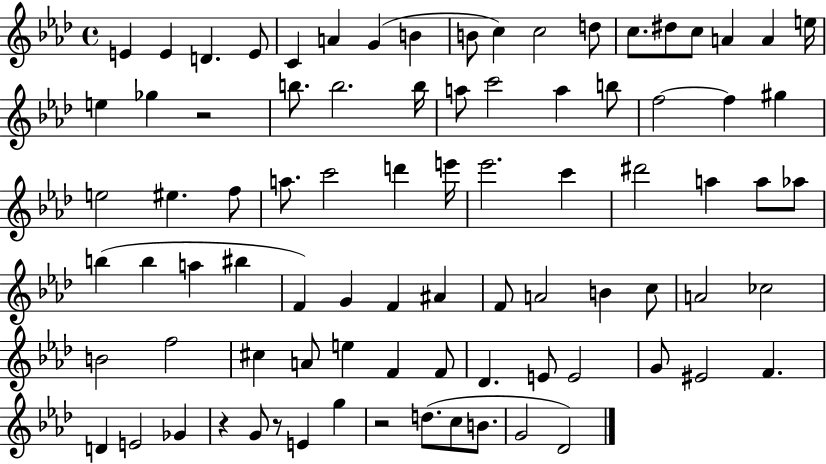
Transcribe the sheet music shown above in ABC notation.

X:1
T:
M:C
L:1/8
K:Ab
=E2 =E2 =D3 =E | C2 =A2 (G2 =B2 | =B c2) c4 =d | c3/2 ^d c =A2 =A2 =e/2 |
=e2 _g2 z4 | =b3/2 =b6 =b/2 | =a c'4 =a2 =b | f4- f2 ^g2 |
=e4 ^e3 f | =a3/2 c'4 =d'2 =e'/2 | e'6 c'2 | ^d'4 =a2 =a _a |
(=b2 =b2 =a2 ^b2 | F2) G2 F2 ^A2 | F =A4 =B2 c | =A4 _c4 |
=B4 f4 | ^c2 =A =e2 F2 F | D3 =E =E4 | G ^E4 F3 |
=D2 =E4 _G2 | z2 G z =E2 g2 | z4 (=d3/2 c =B3/2 | G4 D4) |]